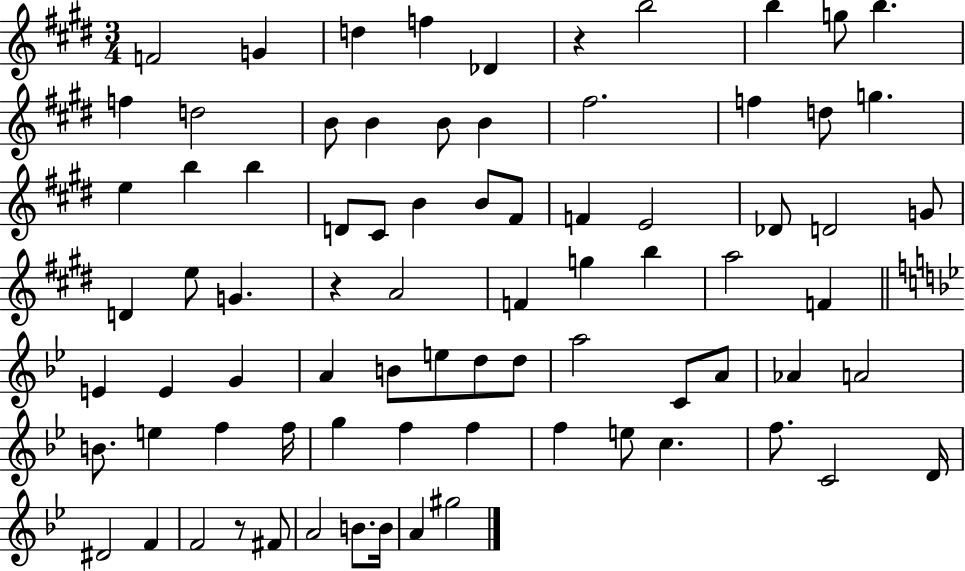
X:1
T:
M:3/4
L:1/8
K:E
=F4 =G2 | =d2 =f2 _D2 | z2 b4 | b2 =g b3 |
=f2 =d4 | B B2 B B2 | f6 | =f2 =d =g3 |
e2 b2 b2 | =D C B2 B F | =F2 E4 | _D =D4 =G |
=D2 e =G3 | z2 A4 | =F2 =g2 b2 | a4 =F2 ||
K:Bb
=E2 =E2 G2 | A2 =B =e d d | a4 C A | _A2 =A4 |
=B3/2 =e2 f2 f/2 | g2 f2 f2 | f2 =e c3 | f3/2 C4 D/2 |
^D4 F2 | F4 z ^F | A4 =B3/2 =B/2 | A2 ^g4 |]